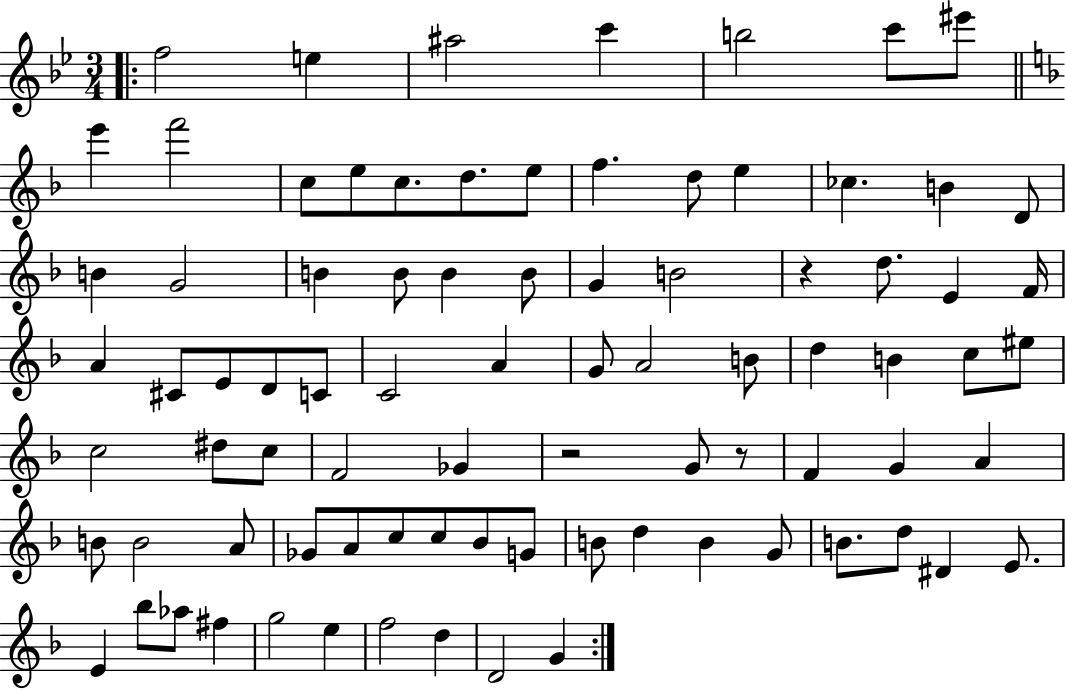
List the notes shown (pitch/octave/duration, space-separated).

F5/h E5/q A#5/h C6/q B5/h C6/e E#6/e E6/q F6/h C5/e E5/e C5/e. D5/e. E5/e F5/q. D5/e E5/q Cb5/q. B4/q D4/e B4/q G4/h B4/q B4/e B4/q B4/e G4/q B4/h R/q D5/e. E4/q F4/s A4/q C#4/e E4/e D4/e C4/e C4/h A4/q G4/e A4/h B4/e D5/q B4/q C5/e E#5/e C5/h D#5/e C5/e F4/h Gb4/q R/h G4/e R/e F4/q G4/q A4/q B4/e B4/h A4/e Gb4/e A4/e C5/e C5/e Bb4/e G4/e B4/e D5/q B4/q G4/e B4/e. D5/e D#4/q E4/e. E4/q Bb5/e Ab5/e F#5/q G5/h E5/q F5/h D5/q D4/h G4/q